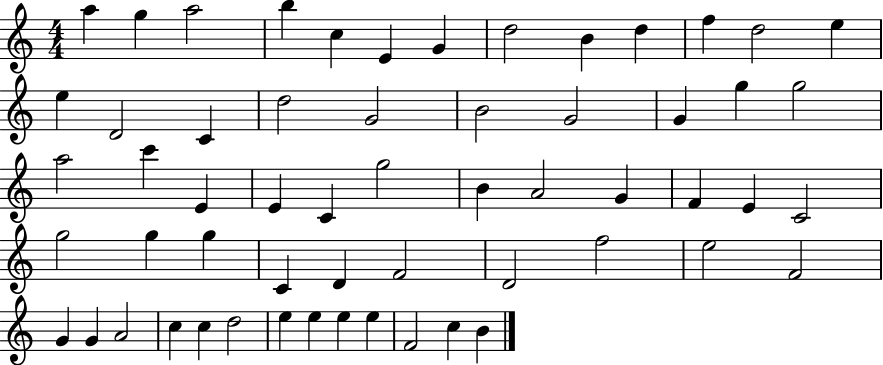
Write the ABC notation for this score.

X:1
T:
M:4/4
L:1/8
K:C
a2 g2 a4 | b2 c2 E2 G2 | d4 B2 d2 | f2 d4 e2 |
e2 D4 C2 | d4 G4 | B4 G4 | G2 g2 g4 |
a4 c'2 E2 | E2 C2 g4 | B2 A4 G2 | F2 E2 C4 |
g4 g2 g2 | C2 D2 F4 | D4 f4 | e4 F4 |
G2 G2 A4 | c2 c2 d4 | e2 e2 e2 e2 | F4 c2 B2 |]